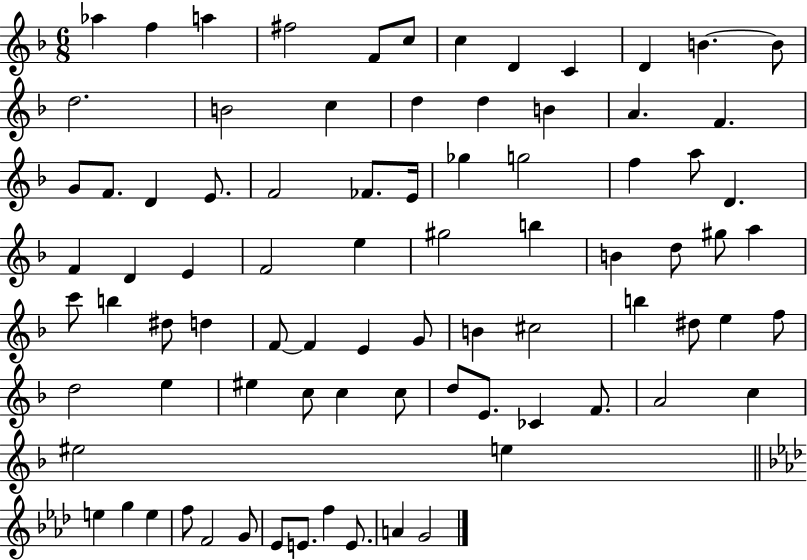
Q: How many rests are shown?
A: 0